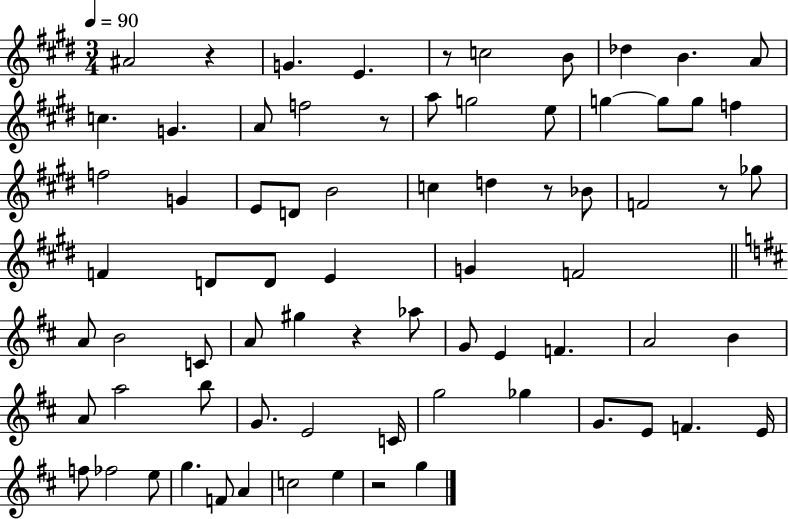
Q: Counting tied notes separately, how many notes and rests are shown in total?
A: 74